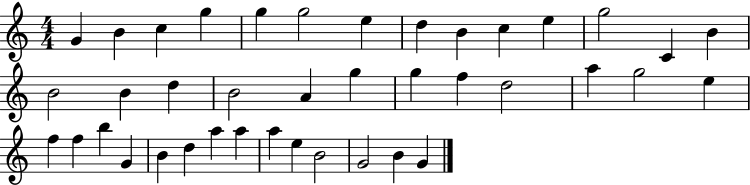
G4/q B4/q C5/q G5/q G5/q G5/h E5/q D5/q B4/q C5/q E5/q G5/h C4/q B4/q B4/h B4/q D5/q B4/h A4/q G5/q G5/q F5/q D5/h A5/q G5/h E5/q F5/q F5/q B5/q G4/q B4/q D5/q A5/q A5/q A5/q E5/q B4/h G4/h B4/q G4/q